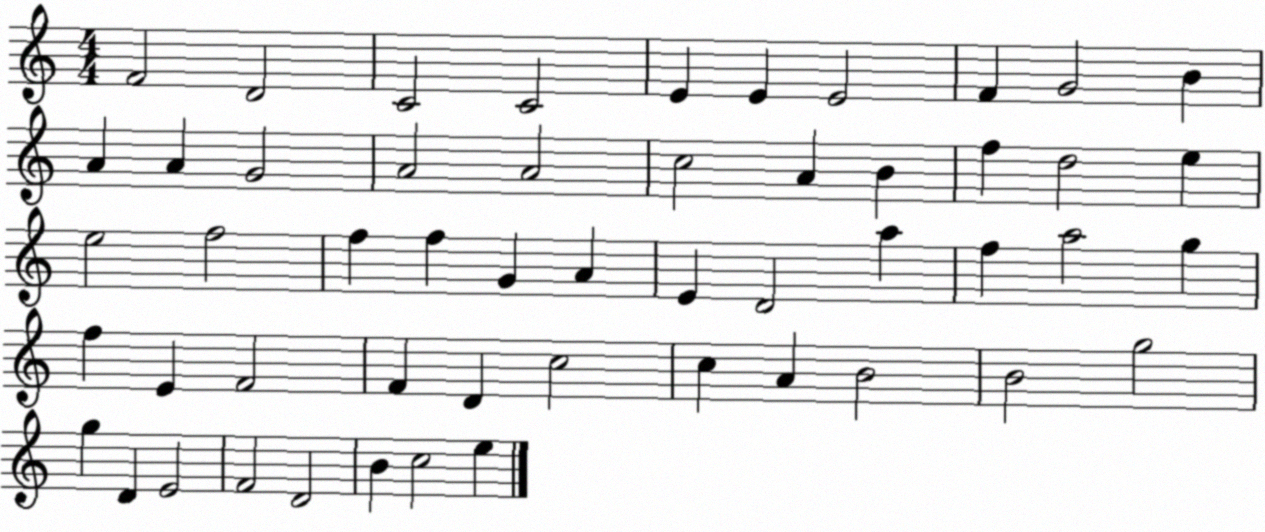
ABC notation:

X:1
T:
M:4/4
L:1/8
K:C
F4 D4 | C4 C4 | E2 E2 E4 | F2 G4 B2 |
A2 A2 G4 | A4 A4 | c4 A2 B2 | f2 d4 e2 |
e4 f4 | f2 f2 G2 A2 | E2 D4 a2 | f2 a4 g2 |
f2 E2 F4 | F2 D2 c4 | c2 A2 B4 | B4 g4 |
g2 D2 E4 | F4 D4 | B2 c4 e2 |]